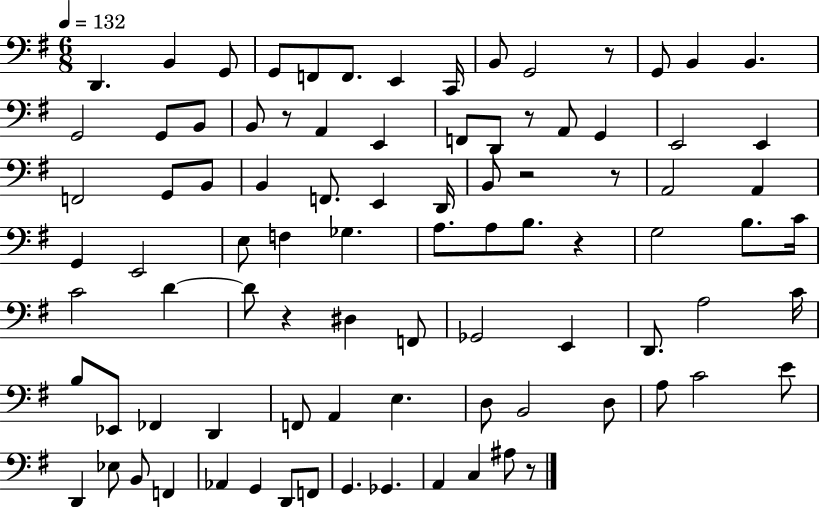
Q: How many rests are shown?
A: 8